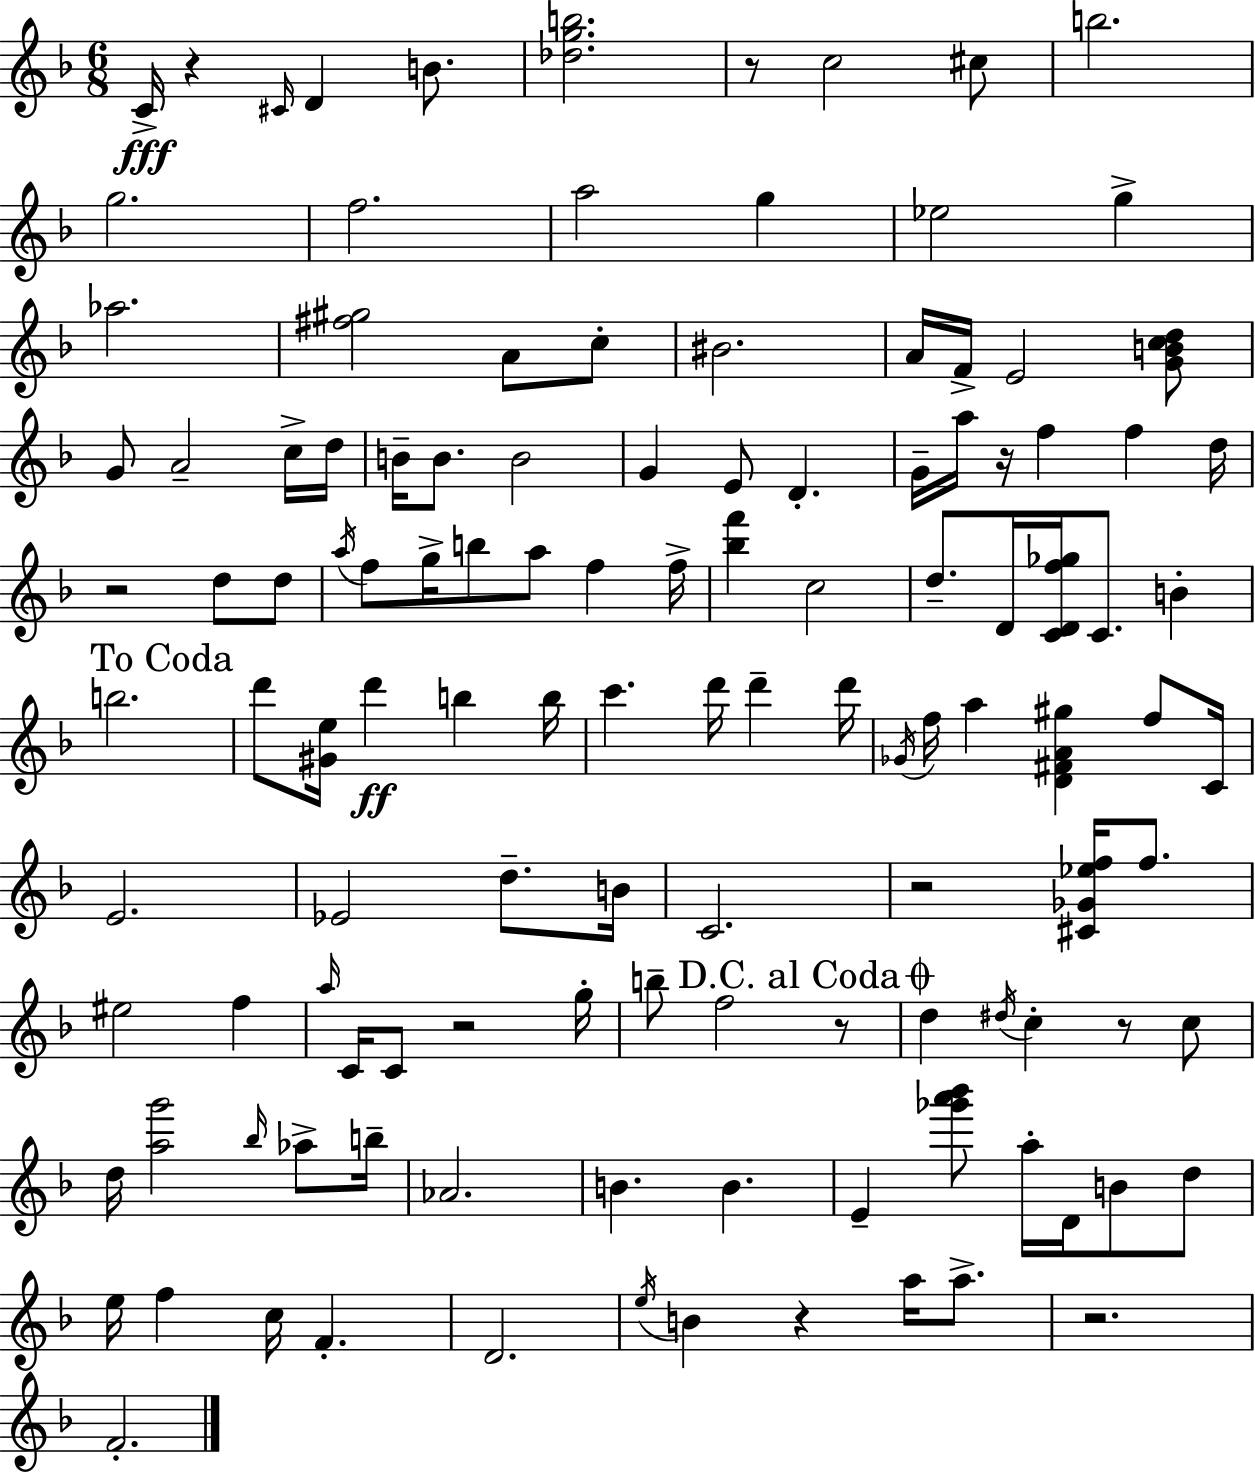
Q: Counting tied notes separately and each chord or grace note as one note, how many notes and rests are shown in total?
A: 123